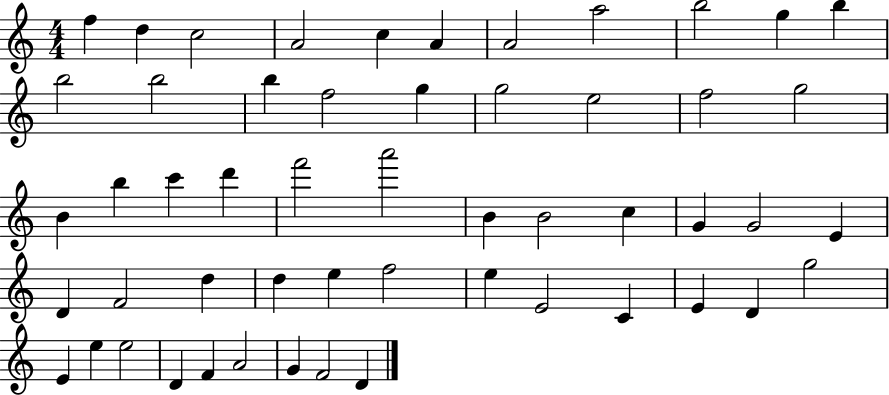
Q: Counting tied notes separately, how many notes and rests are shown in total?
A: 53